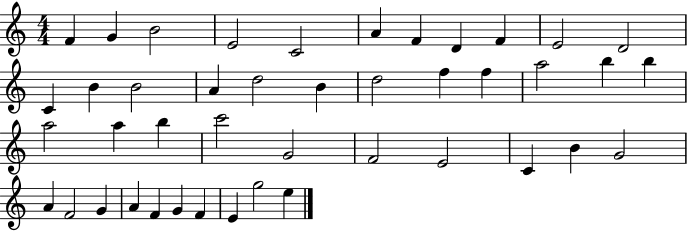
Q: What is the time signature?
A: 4/4